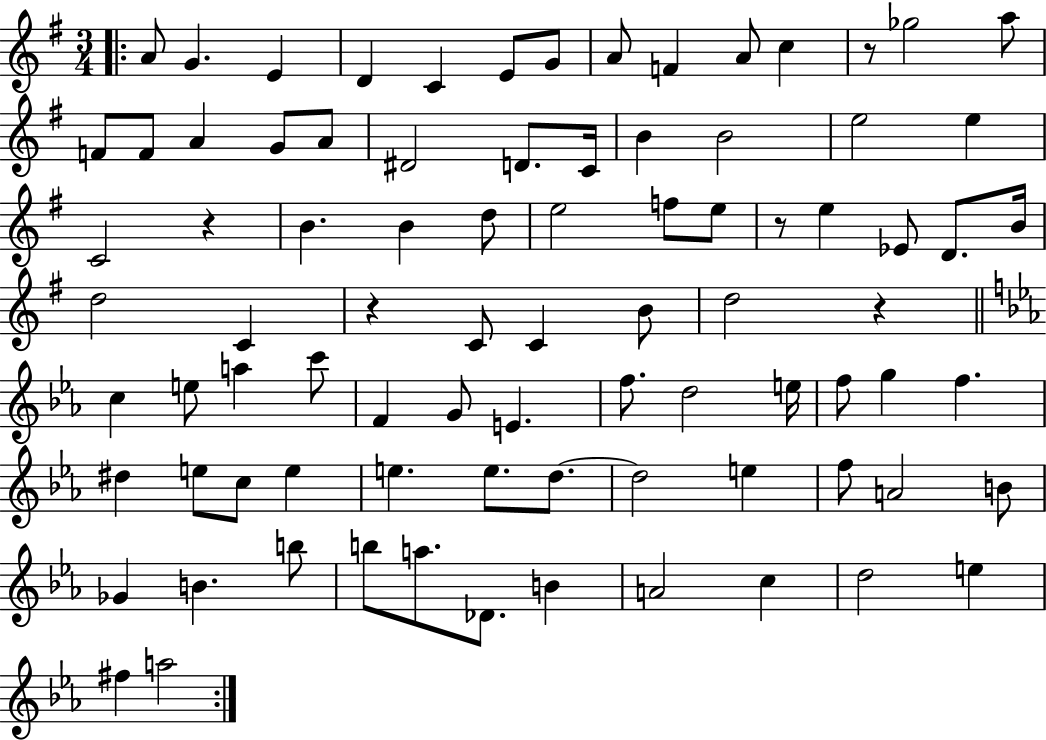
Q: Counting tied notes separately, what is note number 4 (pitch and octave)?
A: D4